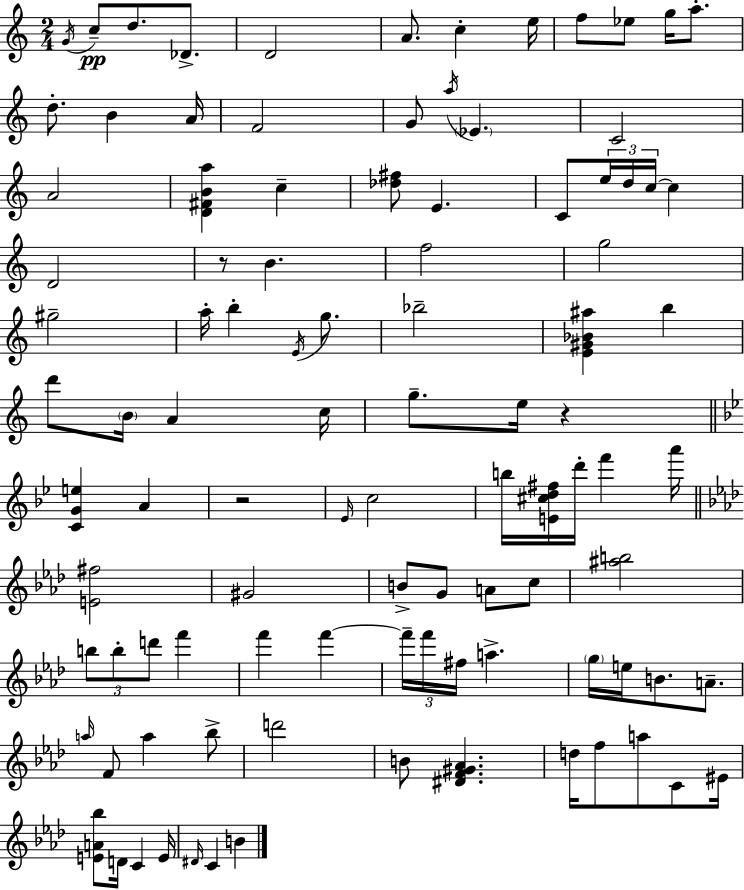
X:1
T:
M:2/4
L:1/8
K:C
{/G/2} !pp!!tenuto!c d3/2 !accent!_D3/2 | D4 | A3/2 .c2 e/2 | f _e g/2 .a3/2 |
.d3/2 B2 A/2 | F4 | G {/a/2} _E3 | C4 |
A4 | [D^FBa]2 !tenuto!c2 | [_d^f] E3 | C (3e/2 d/2 c/2- c2 |
D4 | z B3 | f4 | g4 |
!tenuto!^g4 | .a/2 .b2 {/E/2} g3/2 | !tenuto!_b4 | [E^G_B^a]2 =b2 |
d' B/2 A2 c/2 | !tenuto!g3/2 e/2 z2 ||
K:Gm
[CG=e]2 A2 | z4 | {E/2} c4 | =b/2 [=E^cd^f]/2 .d'/2 =f'2 a'/2 ||
K:Ab
[=E^f]4 | ^G4 | !accent!=B G =A c | [^a=b]4 |
(3=b .=b =d' f'2 | f'2 f'2- | (3!tenuto!f'/2 f'/2 ^f/2 !accent!=a3 | g/2 =e/2 =B3/2 !tenuto!=A3/2 |
{=a/2} F =a2 !accent!b | =d'4 | =B [^DF^GA]3 | =d/2 f =a C ^E/2 |
[=E=Ab] =D/2 C2 =E/2 | {^D/2} C2 =B2 |]